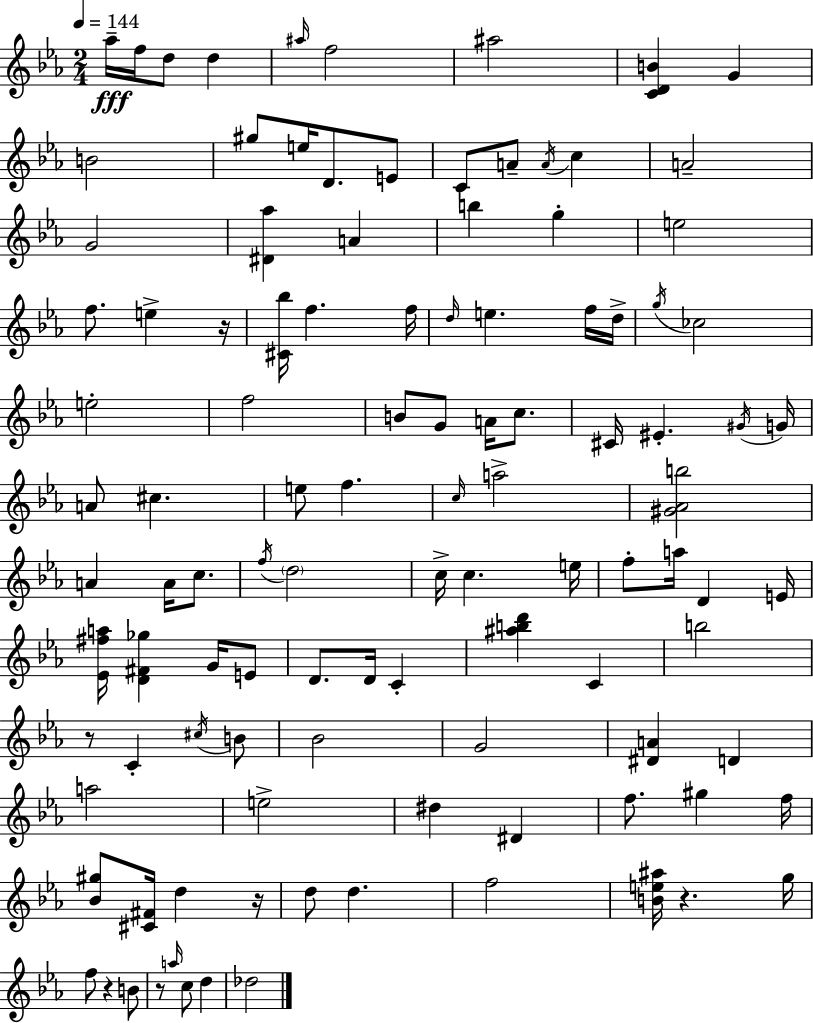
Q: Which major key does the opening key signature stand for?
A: Eb major